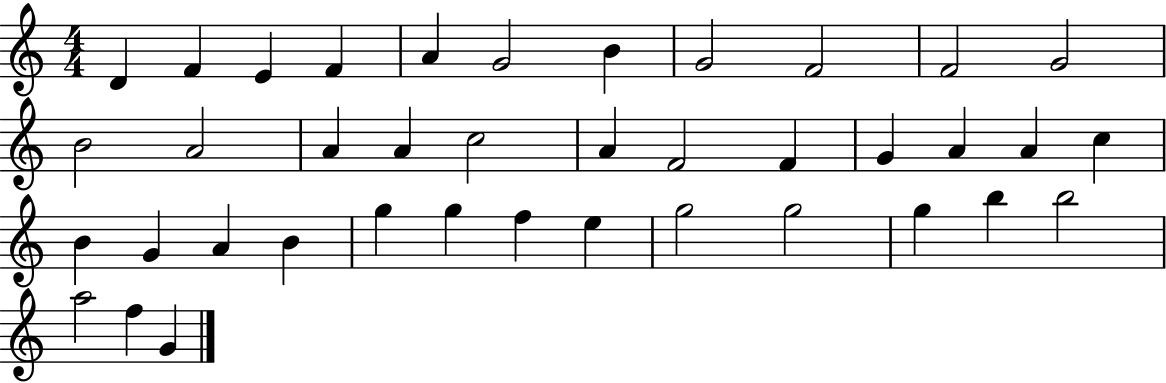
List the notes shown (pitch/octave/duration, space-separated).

D4/q F4/q E4/q F4/q A4/q G4/h B4/q G4/h F4/h F4/h G4/h B4/h A4/h A4/q A4/q C5/h A4/q F4/h F4/q G4/q A4/q A4/q C5/q B4/q G4/q A4/q B4/q G5/q G5/q F5/q E5/q G5/h G5/h G5/q B5/q B5/h A5/h F5/q G4/q